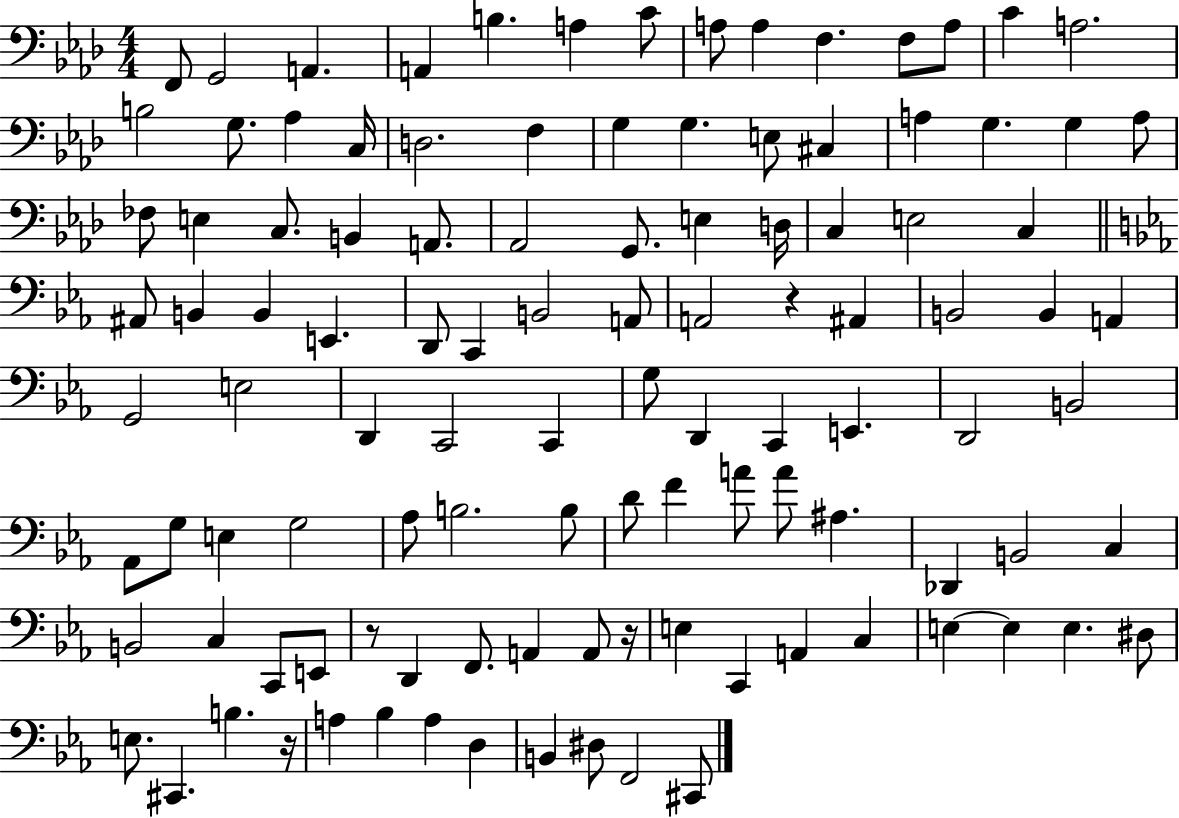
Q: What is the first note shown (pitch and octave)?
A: F2